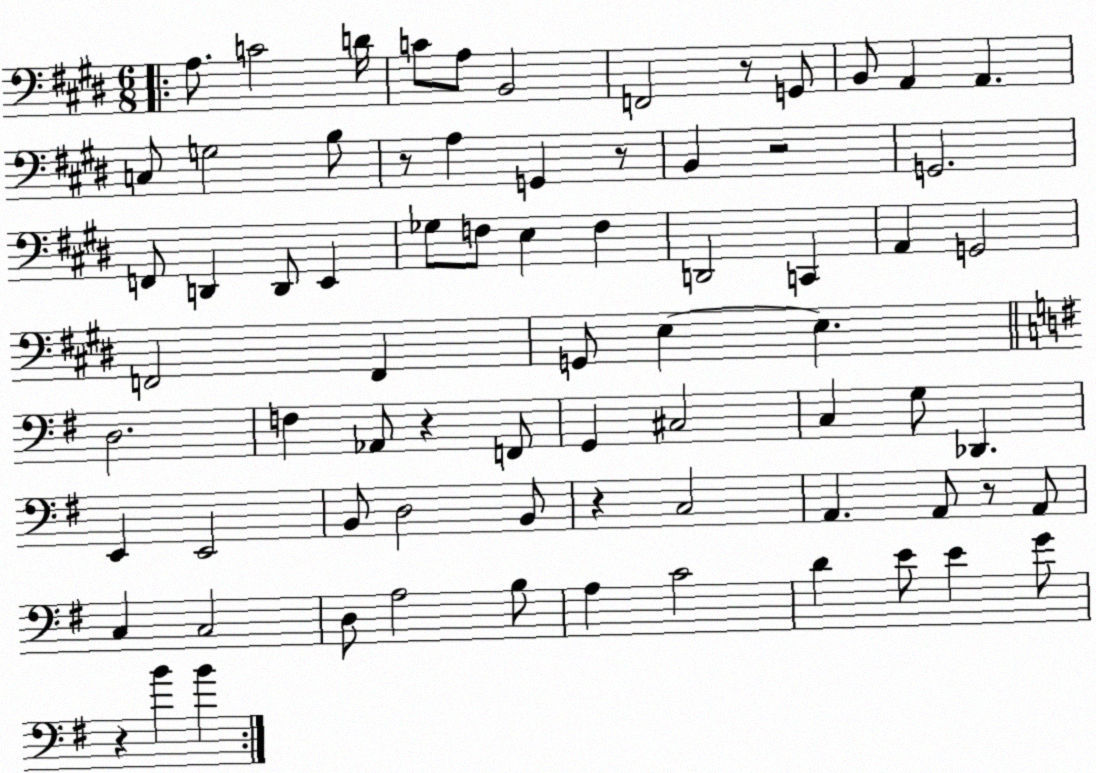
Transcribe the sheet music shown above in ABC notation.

X:1
T:
M:6/8
L:1/8
K:E clef=bass
|: A,3/2 =C4 =D/2 | =C A, B,,4 | =F,,4 z =G,, | B,, A,,2 A,,3 |
=C, =G,4 B, | z A,2 =G,,2 z | B,,2 z4 | =G,,6 |
=F,, =D,,2 =D,, E,,2 | _G, =F, E,2 =F,2 | =D,,4 =C,,2 | A,,2 =G,,4 |
=F,,4 =F,,2 | =G,, E,2- E,3 ||
K:G clef=bass
D,6 | =F,2 _A,, z2 =F,, | G,,2 ^C,4 | C,2 G, _D,,3 |
E,,2 E,,4 | B,, D,4 B,, | z2 C,4 | A,,3 A,, z A,, |
C,2 C,4 | D, A,4 B, | A,2 C4 | D2 E E2 G |
z2 B2 B2 :|